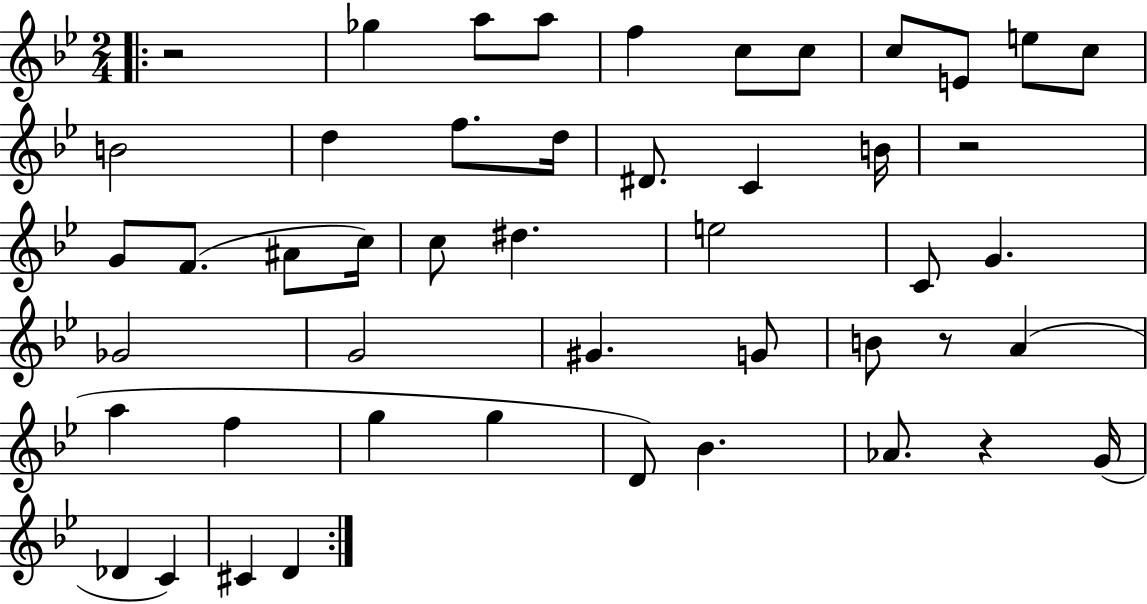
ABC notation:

X:1
T:
M:2/4
L:1/8
K:Bb
|: z4 | _g2 a a | f2 c c | c =E =e c |
=B4 | d2 f3/2 d/2 | ^D3/2 C2 =B/2 | z4 |
G (F3/2 ^A c/2) | c ^d3 | =e4 | C G3 |
_G4 | G4 | ^G3 =G | =B z (A2 |
a2 f2 | g2 g2 | D) B3 | _A3/2 z2 (G/2 |
_D2 C2) | ^C2 D2 :|